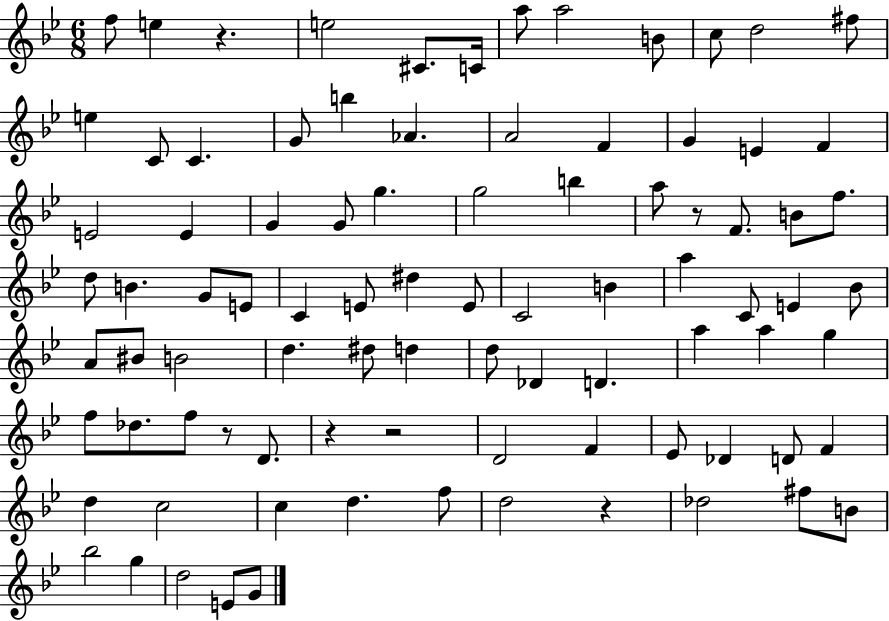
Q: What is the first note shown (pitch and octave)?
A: F5